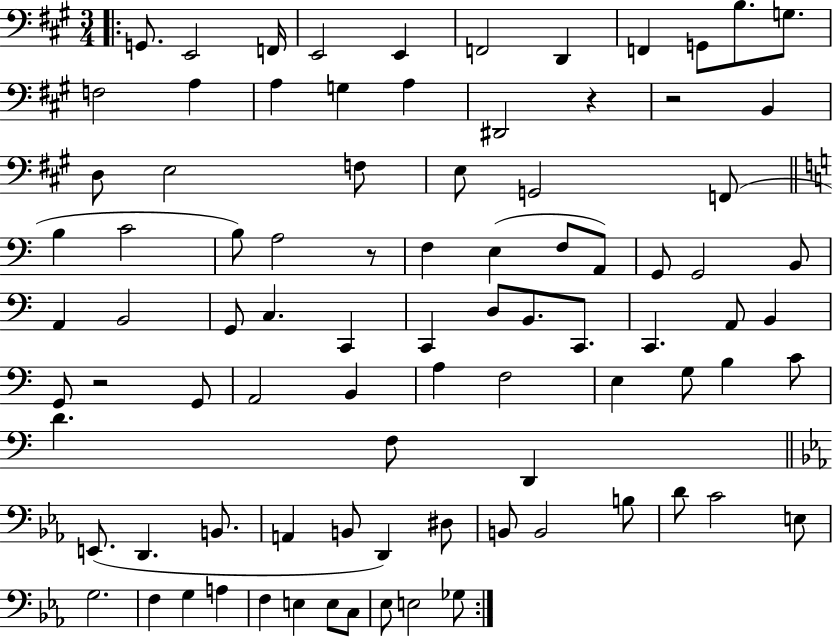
X:1
T:
M:3/4
L:1/8
K:A clef=bass
|: =G,,3/2 E,,4 =F,,/2 | E,,4 E,,2 | =F,,4 D,,2 | =F,,2 =G,, B,3/2 =G,3/2 |
=F,4 A,2 | A,2 =G,2 A,2 | ^D,,4 z2 | z4 B,,2 |
D, E,4 =F, | E, =G,,4 (=F,, ||
K:C clef=bass
B,2 C4 | B,) A,4 z | F,2 (E,2 F, A,,) | G,, G,,4 B,, |
A,,2 B,,4 | G,, C,3 C,,2 | C,,2 D, B,,3/2 C,,3/2 | C,,3 A,, B,,2 |
G,, z4 G,, | A,,4 B,,2 | A,2 F,4 | E,2 G, B,2 C |
D3 F, D,,2 ||
K:Cm clef=bass
(=E,,3/2 D,,3 =B,,3/2 | =A,,2 =B,, D,,2) ^D, | =B,, =B,,4 =B, | D C4 =E, |
G,6 | F,2 G,2 =A,2 | F,2 =E,2 =E, C, | E, =E,4 _G, :|